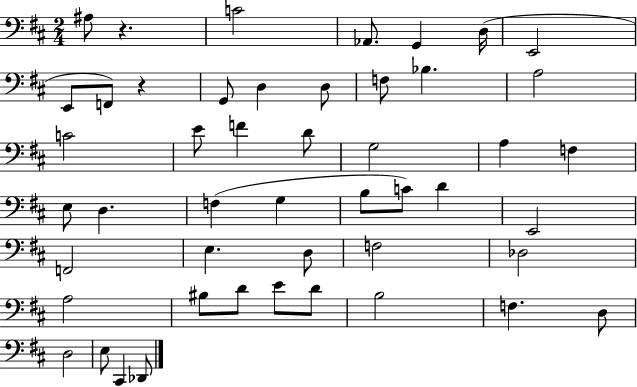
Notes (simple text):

A#3/e R/q. C4/h Ab2/e. G2/q D3/s E2/h E2/e F2/e R/q G2/e D3/q D3/e F3/e Bb3/q. A3/h C4/h E4/e F4/q D4/e G3/h A3/q F3/q E3/e D3/q. F3/q G3/q B3/e C4/e D4/q E2/h F2/h E3/q. D3/e F3/h Db3/h A3/h B#3/e D4/e E4/e D4/e B3/h F3/q. D3/e D3/h E3/e C#2/q Db2/e